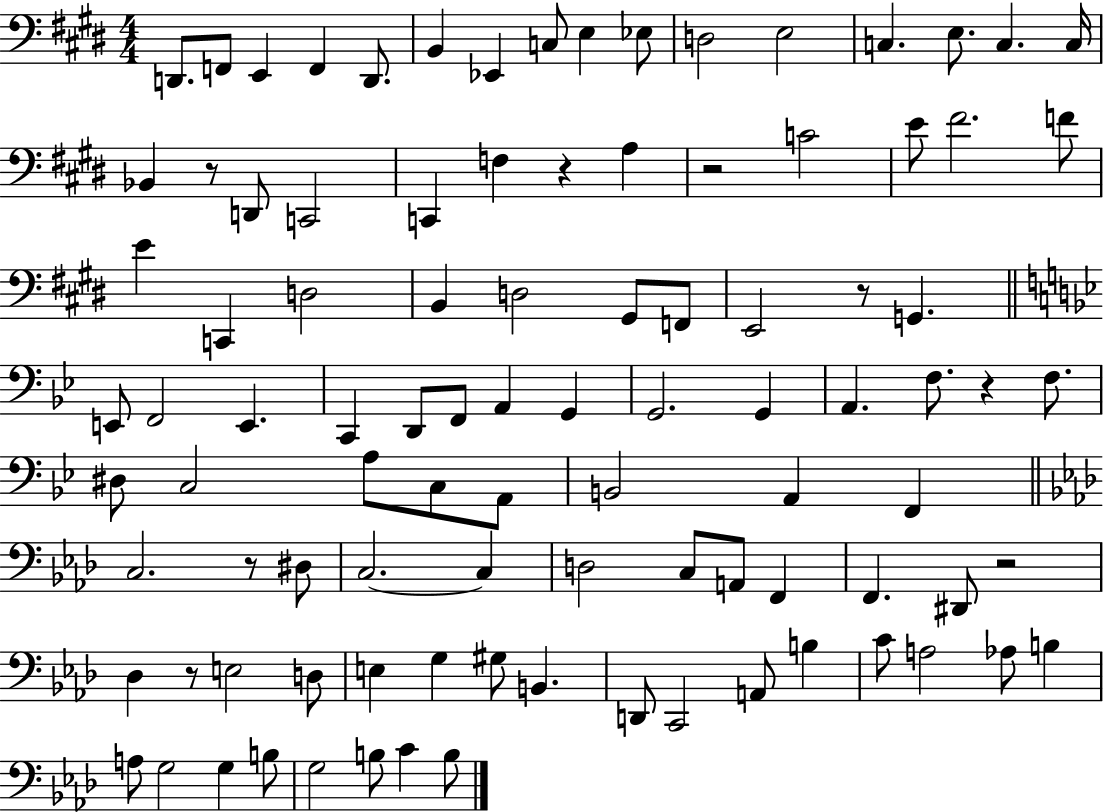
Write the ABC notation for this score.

X:1
T:
M:4/4
L:1/8
K:E clef=bass
=D,,3/2 =F,, E,,2 =F,,2 =D,,3/2 | B,,2 _E,,2 =C, =E,2 _E, | =D,4 E,4 | =C,3 E,3/2 =C,3 =C,/2 |
_B,,2 z =D,, =C,,4 | =C,,2 =F,2 z2 A,2 | z4 =C4 | E F6 =F |
E2 =C,,2 =D,4 | B,,2 =D,4 G,, =F,, | E,,4 z =G,,3 ||
K:Gm clef=bass
=E,, F,,4 =E,,3 | C,,2 D,, F,, A,,2 G,,2 | G,,6 G,,2 | A,,3 F,3/2 z2 F,3/2 |
^D, C,4 A, C, A,, | =B,,4 A,,2 F,,2 ||
K:Ab clef=bass
C,6 z ^D, | C,6- C,2 | =D,4 C, =A,, F,,2 | F,,3 ^D,, z4 |
D,2 z =E,4 =D, | =E,2 G,2 ^G, =B,,3 | =D,, C,,4 =A,, =B,2 | C =A,4 _A, =B,2 |
=A, G,4 G,2 =B, | G,4 =B, C2 =B, |]